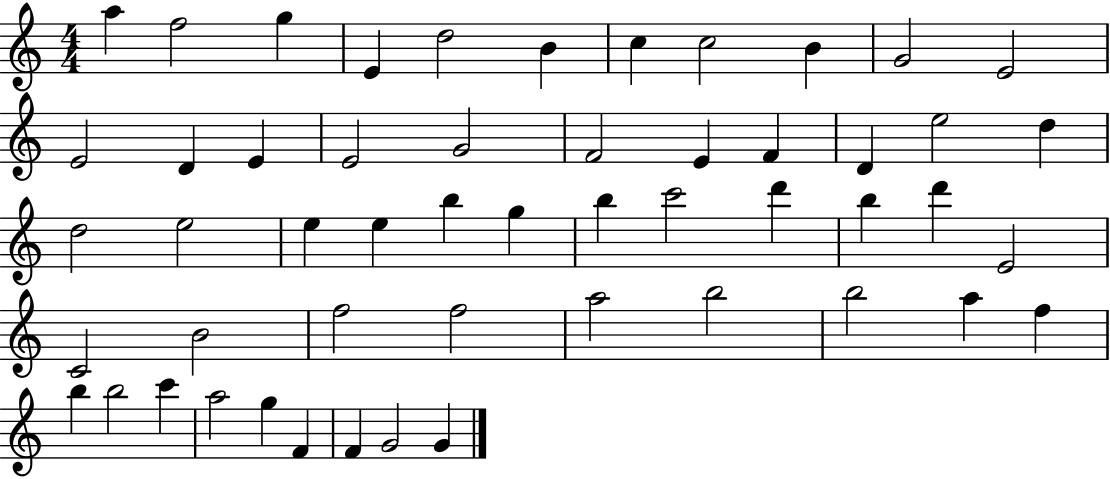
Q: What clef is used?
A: treble